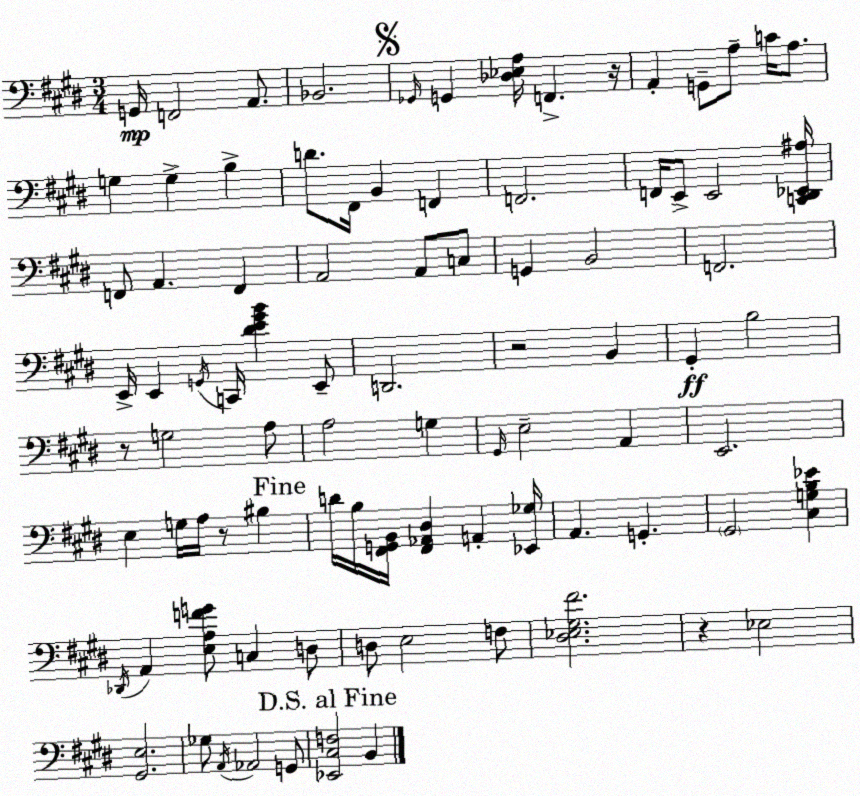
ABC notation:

X:1
T:
M:3/4
L:1/8
K:E clef=bass
!mp!=G,,/2 =F,,4 A,,3/2 | _B,,6 !segno!| {_G,,/2} =G,,2 [_D,_E,A,]/2 !accent!=F,,3 z/2 | .A,,2 !tenuto!=G,, !tenuto!A, =C/2 A,3/2 |
=G,2 !accent!=G,2 !accent!B,2 | =D3/2 F,,/2 B,,2 =F,,2 | =F,,6 | =F,,/2 !accent!E,, E,,4 [=C,,D,,_E,,^A,]/2 |
=F,, A,,3 =F,,2 | A,,4 A,, =C, | =G,,2 B,,4 | =F,,6 |
!accent!E,,/2 E,,2 {/=G,,/2} =C,,/2 [DE^GB]2 !tenuto!E,, | =D,,6 | z4 B,,2 | !ff!.G,,2 B,4 |
z =G,4 A, | A,4 =G,2 | {G,,/2} !tenuto!E,4 A,,2 | E,,6 |
E,2 =G,/2 A,/2 z ^B,2 "^Fine"| =D/2 B,/2 [F,,=G,,B,,]/2 [F,,_A,,^D,]2 .=A,,2 [_E,,_G,]/2 | A,,3 .=G,,3 | G,,4 [C,=G,B,_E]2 |
{/_D,,/2} A,,2 [E,A,=F=G] =C,2 =D, | =D, E,4 =F, | [D,_E,G,F]6 | z2 _E,4 |
[G,,E,]6 | _G, {/A,,/2} _A,,4 =G,, | [_E,,C,=F,]4 B,,2 "^D.S. al Fine"|]